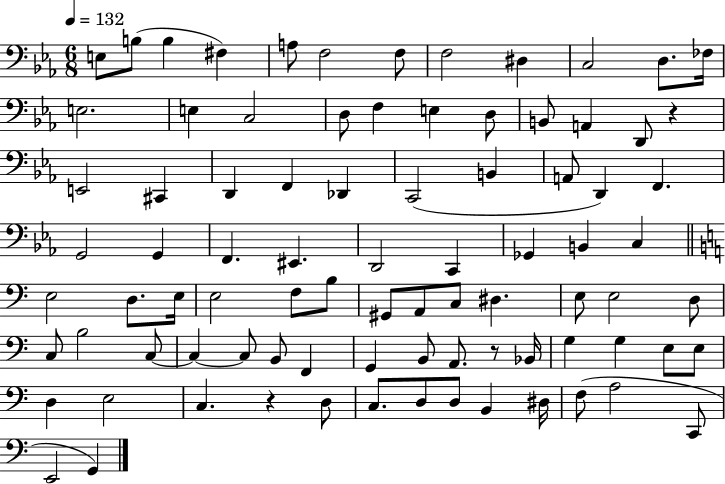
E3/e B3/e B3/q F#3/q A3/e F3/h F3/e F3/h D#3/q C3/h D3/e. Fb3/s E3/h. E3/q C3/h D3/e F3/q E3/q D3/e B2/e A2/q D2/e R/q E2/h C#2/q D2/q F2/q Db2/q C2/h B2/q A2/e D2/q F2/q. G2/h G2/q F2/q. E#2/q. D2/h C2/q Gb2/q B2/q C3/q E3/h D3/e. E3/s E3/h F3/e B3/e G#2/e A2/e C3/e D#3/q. E3/e E3/h D3/e C3/e B3/h C3/e C3/q C3/e B2/e F2/q G2/q B2/e A2/e. R/e Bb2/s G3/q G3/q E3/e E3/e D3/q E3/h C3/q. R/q D3/e C3/e. D3/e D3/e B2/q D#3/s F3/e A3/h C2/e E2/h G2/q